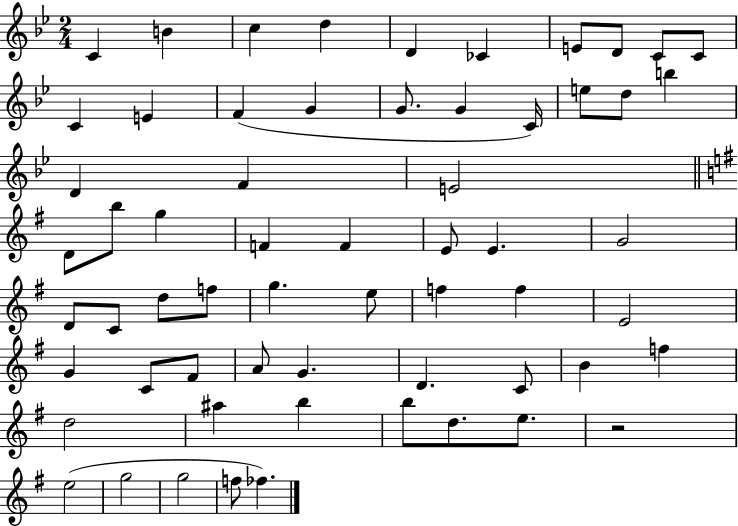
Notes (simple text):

C4/q B4/q C5/q D5/q D4/q Cb4/q E4/e D4/e C4/e C4/e C4/q E4/q F4/q G4/q G4/e. G4/q C4/s E5/e D5/e B5/q D4/q F4/q E4/h D4/e B5/e G5/q F4/q F4/q E4/e E4/q. G4/h D4/e C4/e D5/e F5/e G5/q. E5/e F5/q F5/q E4/h G4/q C4/e F#4/e A4/e G4/q. D4/q. C4/e B4/q F5/q D5/h A#5/q B5/q B5/e D5/e. E5/e. R/h E5/h G5/h G5/h F5/e Fb5/q.